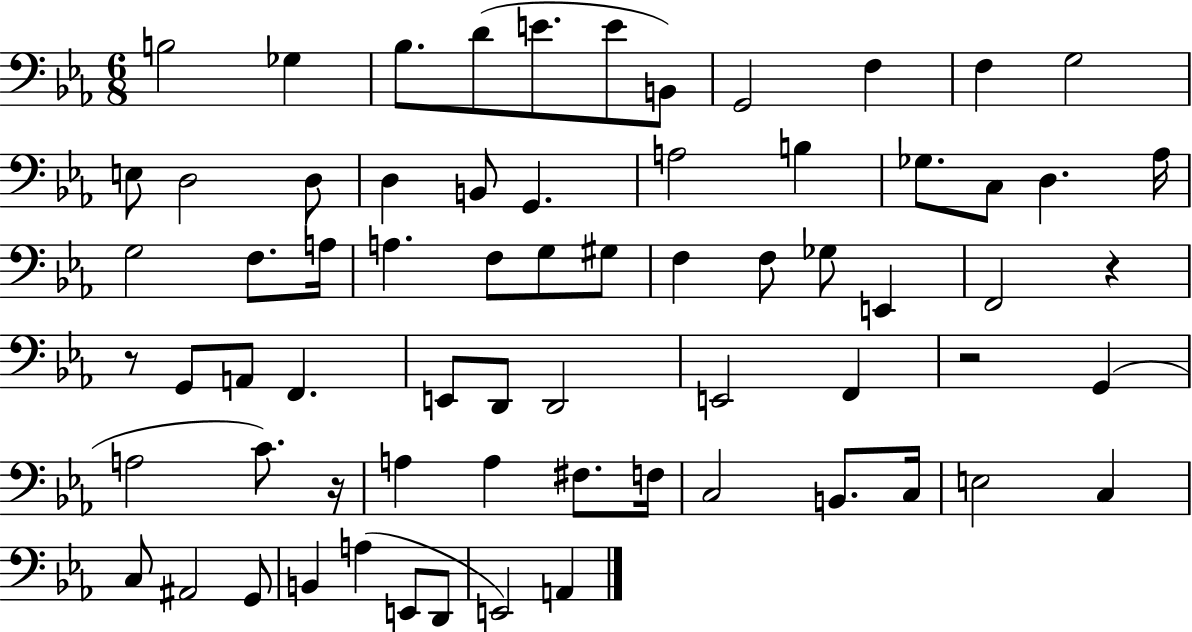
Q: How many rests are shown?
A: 4